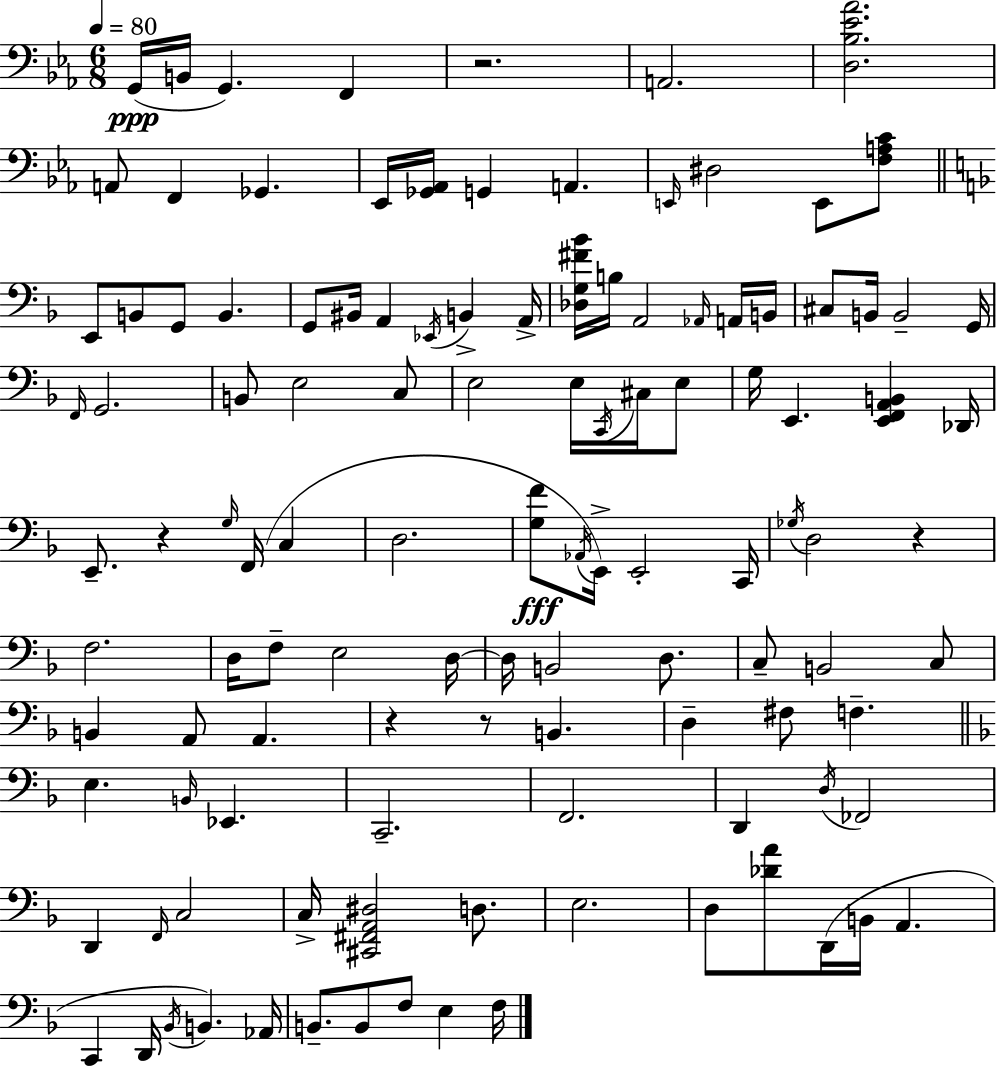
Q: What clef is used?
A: bass